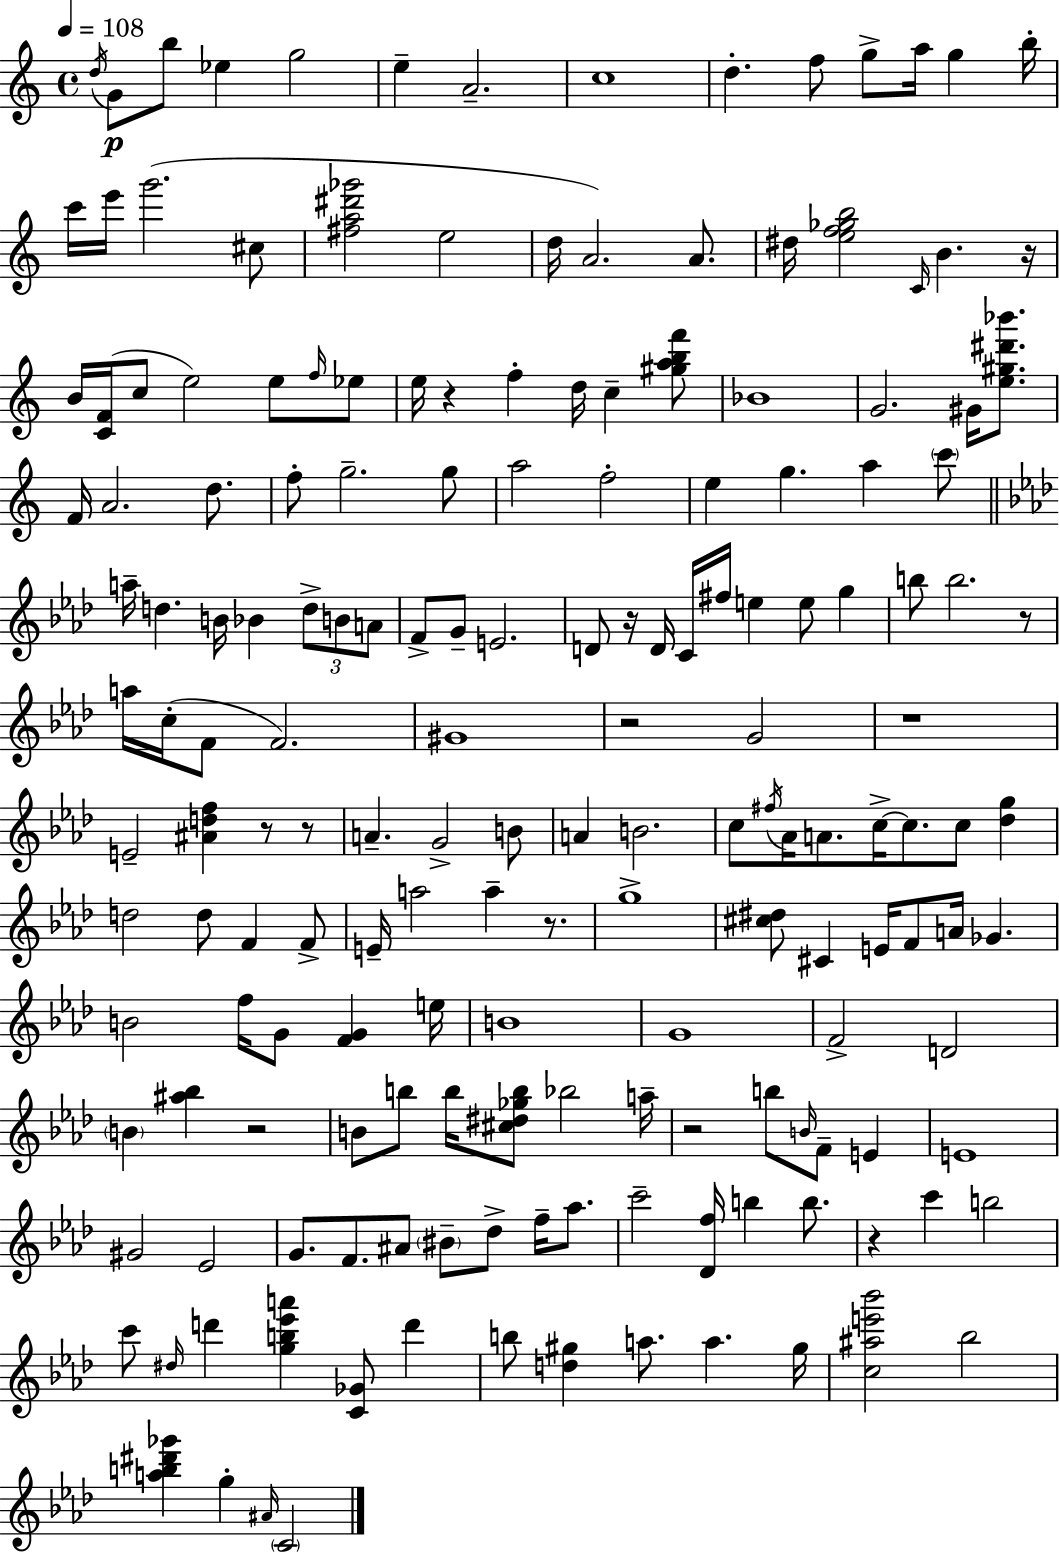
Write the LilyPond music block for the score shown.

{
  \clef treble
  \time 4/4
  \defaultTimeSignature
  \key a \minor
  \tempo 4 = 108
  \acciaccatura { d''16 }\p g'8 b''8 ees''4 g''2 | e''4-- a'2.-- | c''1 | d''4.-. f''8 g''8-> a''16 g''4 b''16-. | \break c'''16 e'''16 g'''2.( cis''8 | <fis'' a'' dis''' ges'''>2 e''2 | d''16 a'2.) a'8. | dis''16 <e'' f'' ges'' b''>2 \grace { c'16 } b'4. r16 | \break b'16 <c' f'>16( c''8 e''2) e''8 \grace { f''16 } ees''8 | e''16 r4 f''4-. d''16 c''4-- <gis'' a'' b'' f'''>8 | bes'1 | g'2. gis'16 <e'' gis'' dis''' bes'''>8. | \break f'16 a'2. d''8. | f''8-. g''2.-- g''8 | a''2 f''2-. | e''4 g''4. a''4 \parenthesize c'''8 | \break \bar "||" \break \key f \minor a''16-- d''4. b'16 bes'4 \tuplet 3/2 { d''8-> b'8 a'8 } | f'8-> g'8-- e'2. | d'8 r16 d'16 c'16 fis''16 e''4 e''8 g''4 | b''8 b''2. r8 | \break a''16 c''16-.( f'8 f'2.) | gis'1 | r2 g'2 | r1 | \break e'2-- <ais' d'' f''>4 r8 r8 | a'4.-- g'2-> b'8 | a'4 b'2. | c''8 \acciaccatura { fis''16 } aes'16 a'8. c''16->~ c''8. c''8 <des'' g''>4 | \break d''2 d''8 f'4 f'8-> | e'16-- a''2 a''4-- r8. | g''1-> | <cis'' dis''>8 cis'4 e'16 f'8 a'16 ges'4. | \break b'2 f''16 g'8 <f' g'>4 e''16 | b'1 | g'1 | f'2-> d'2 | \break \parenthesize b'4 <ais'' bes''>4 r2 | b'8 b''8 b''16 <cis'' dis'' ges'' b''>8 bes''2 a''16-- | r2 b''8 \grace { b'16 } f'8-- e'4 | e'1 | \break gis'2 ees'2 | g'8. f'8. ais'8 \parenthesize bis'8-- des''8-> f''16-- aes''8. | c'''2-- <des' f''>16 b''4 b''8. | r4 c'''4 b''2 | \break c'''8 \grace { dis''16 } d'''4 <g'' b'' ees''' a'''>4 <c' ges'>8 d'''4 | b''8 <d'' gis''>4 a''8. a''4. gis''16 | <c'' ais'' e''' bes'''>2 bes''2 | <a'' b'' dis''' ges'''>4 g''4-. \grace { ais'16 } \parenthesize c'2 | \break \bar "|."
}